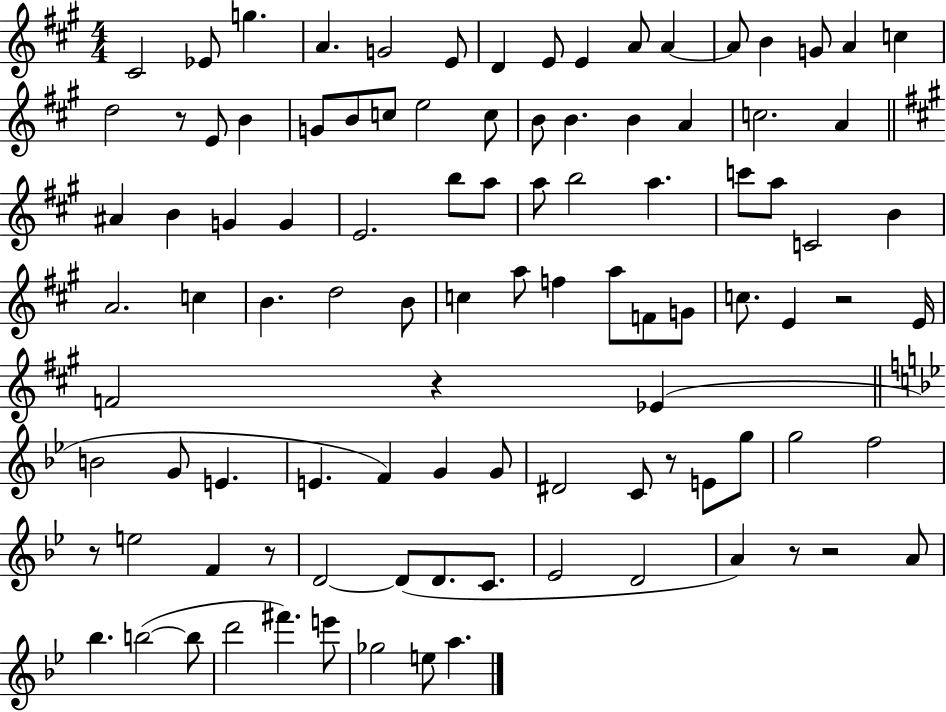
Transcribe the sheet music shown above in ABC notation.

X:1
T:
M:4/4
L:1/8
K:A
C4 _E =g3 | A3 =G4 E | D2 E E2 A A2- | A B2 =G A2 =c2 |
d4 z E B2 | =G B =c e4 =c | B B3 B2 A2 | =c6 A2 ||
K:A
^A2 B2 =G2 =G2 | E6 b a | a b4 a3 | =c' a =C4 B2 |
A6 =c2 | B3 d4 B | =c2 a =f2 a =F =G | =c3/2 E2 z4 E/2 |
=F4 z2 (_E2 ||
K:Gm
=B4 G =E3 | =E3 F2) G2 G | ^D4 C z =E g | g4 f4 |
z =e4 F2 z | D4- (D D3/2 C3/2 | E4 D4 | A2) z z4 A |
b3 (=b4- =b | d'4 ^f'3) =e' | _g4 =e a3 |]